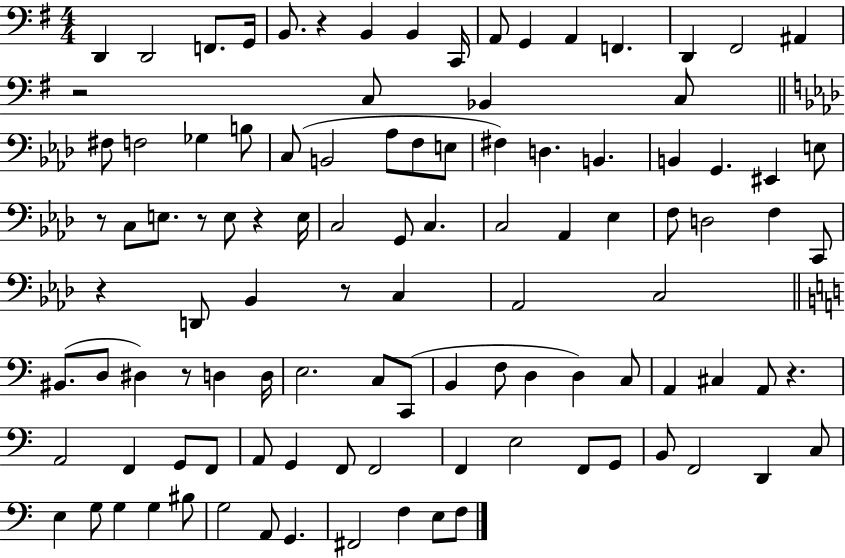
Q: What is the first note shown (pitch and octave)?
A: D2